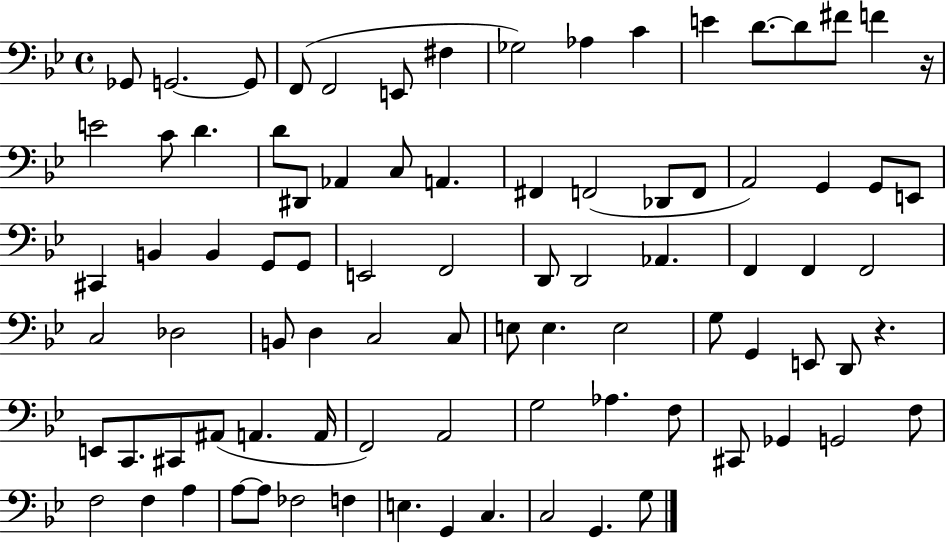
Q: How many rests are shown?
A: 2